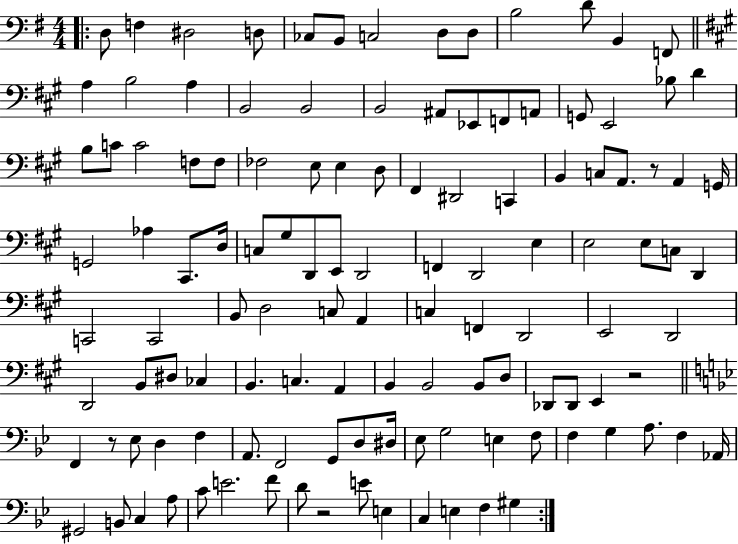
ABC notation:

X:1
T:
M:4/4
L:1/8
K:G clef=bass
|: D, =F,2 ^D,4 =D, | _C, B,, =C,4 D, D, | B,4 D B,,2 =F,, ||
K:A clef=bass
A,2 B,4 A,2 | B,,4 B,,4 | B,,4 ^A,, _E,, =F,, =A,, | =G,, E,,4 _B, D2 |
B, =C =C4 =F, =F, | _F,4 E, E,2 D, | F,,2 ^D,,4 =C,,2 | B,,2 =C, A,,3/2 z A,,2 =G,,/2 |
=G,,4 _A,2 C,,3/2 D,/2 | =C, G, D,, E,, D,,4 | =F,,2 D,,4 E,2 | E,4 E, =C, D,,2 |
=C,,4 =C,,4 | B,, D,4 =C, A,,2 | =C,2 =F,,2 D,,4 | E,,4 D,,4 |
D,,4 B,, ^D, _C,2 | B,,3 =C,3 A,,2 | B,,2 B,,4 B,, D, | _D,, _D,, E,,2 z4 ||
K:Gm clef=bass
F,,2 z E, D,2 F,2 | A,,3/2 F,,4 G,, D, ^D,/2 | E, G,4 =E,2 F, | F,2 G,2 A,3/2 F,2 _A,,/2 |
^G,,4 =B,, C,2 A, | C =E6 F | D z4 =E =E,2 | C,2 =E,2 F,2 ^G,2 :|